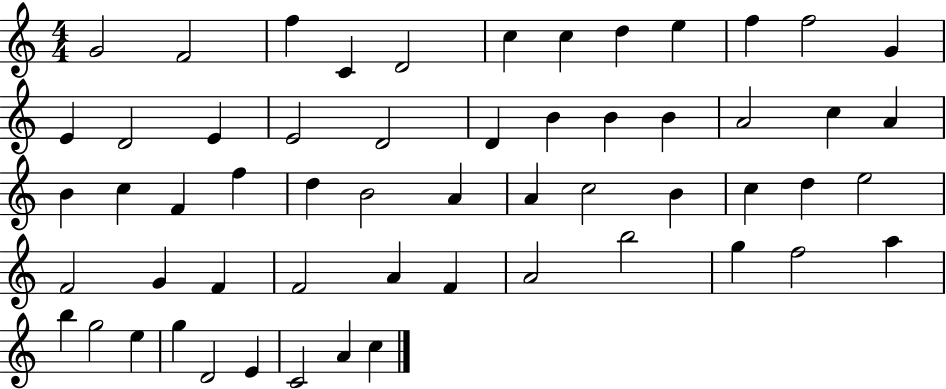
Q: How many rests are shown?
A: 0